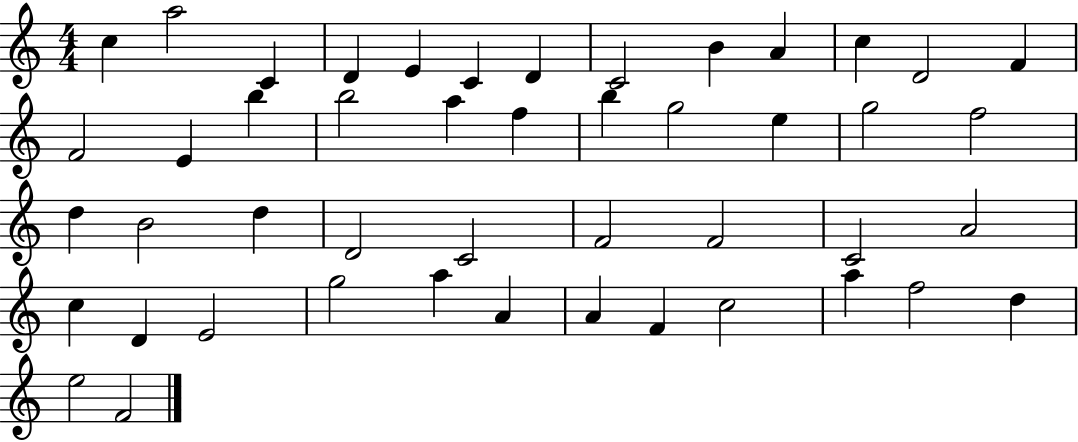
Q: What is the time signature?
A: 4/4